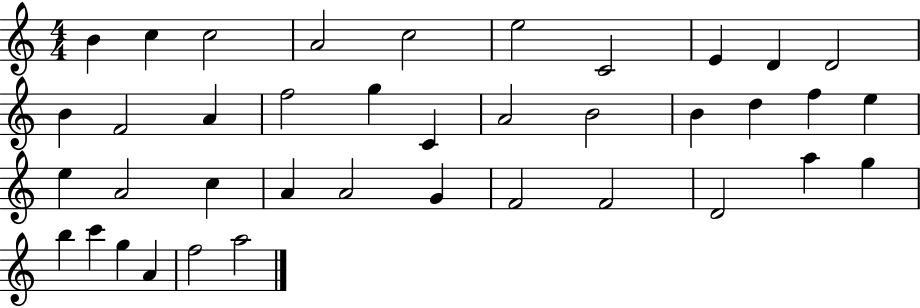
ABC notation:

X:1
T:
M:4/4
L:1/8
K:C
B2 c2 c4 | A4 c4 | e4 C4 | E2 D2 D4 |
B2 F4 A2 | f4 g2 C2 | A4 B4 | B2 d2 f2 e2 |
e2 A4 c2 | A2 A4 G2 | F4 F4 | D4 a2 g2 |
b2 c'2 g2 A2 | f4 a4 |]